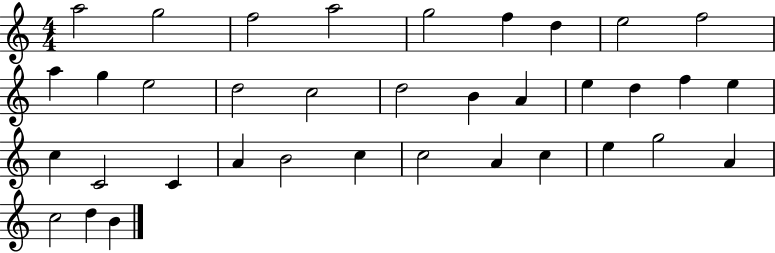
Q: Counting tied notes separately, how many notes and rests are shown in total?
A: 36